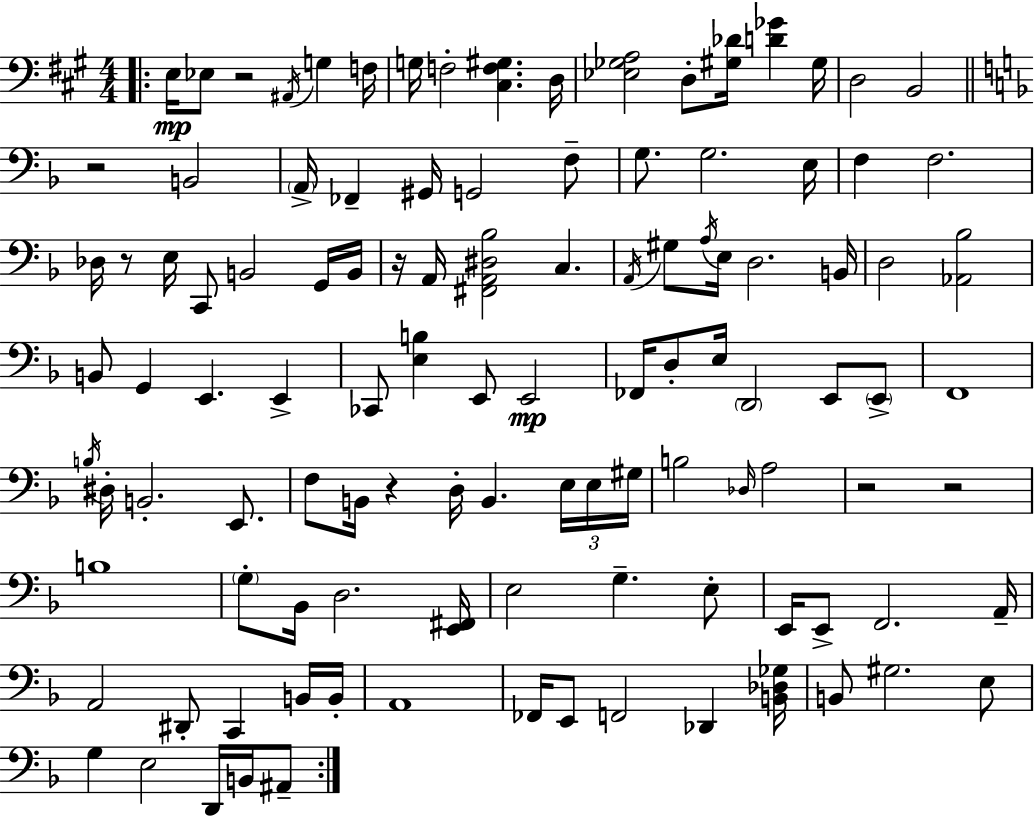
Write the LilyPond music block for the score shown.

{
  \clef bass
  \numericTimeSignature
  \time 4/4
  \key a \major
  \repeat volta 2 { \bar ".|:" e16\mp ees8 r2 \acciaccatura { ais,16 } g4 f16 | g16 f2-. <cis f gis>4. d16 | <ees ges a>2 d8-. <gis des'>16 <d' ges'>4 gis16 | d2 b,2 | \break \bar "||" \break \key d \minor r2 b,2 | \parenthesize a,16-> fes,4-- gis,16 g,2 f8-- | g8. g2. e16 | f4 f2. | \break des16 r8 e16 c,8 b,2 g,16 b,16 | r16 a,16 <fis, a, dis bes>2 c4. | \acciaccatura { a,16 } gis8 \acciaccatura { a16 } e16 d2. b,16 | d2 <aes, bes>2 | \break b,8 g,4 e,4. e,4-> | ces,8 <e b>4 e,8 e,2\mp | fes,16 d8-. e16 \parenthesize d,2 e,8 \parenthesize e,8-> | f,1 | \break \acciaccatura { b16 } dis16-. b,2.-. e,8. | f8 b,16 r4 d16-. b,4. \tuplet 3/2 { e16 e16 gis16 } | b2 \grace { des16 } a2 | r2 r2 | \break b1 | \parenthesize g8-. bes,16 d2. <e, fis,>16 | e2 g4.-- e8-. | e,16 e,8-> f,2. a,16-- | \break a,2 dis,8-. c,4 b,16 b,16-. | a,1 | fes,16 e,8 f,2 des,4 <b, des ges>16 | b,8 gis2. e8 | \break g4 e2 d,16 b,16 ais,8-- | }
}